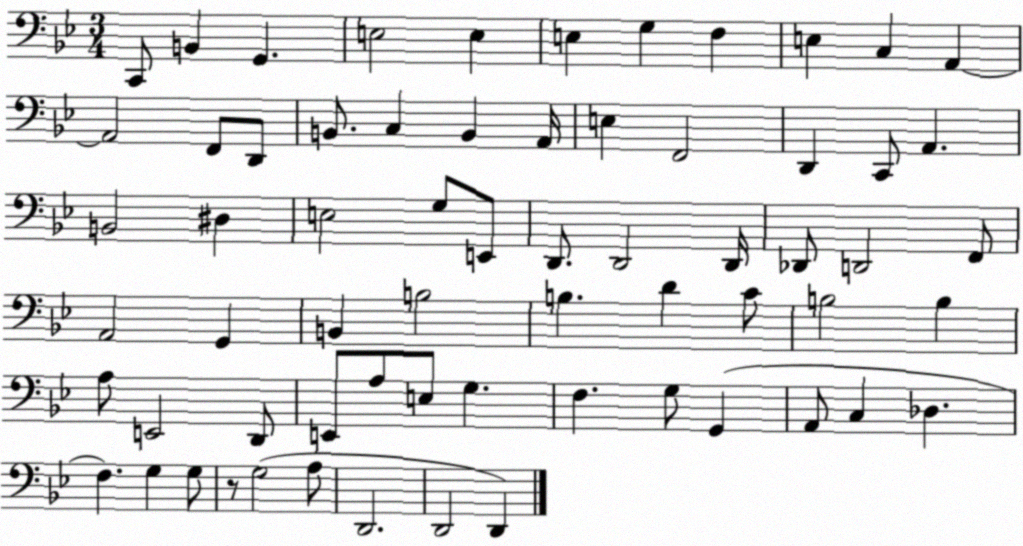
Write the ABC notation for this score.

X:1
T:
M:3/4
L:1/8
K:Bb clef=bass
C,, =B,,2 G,,3 | =E,4 =E,2 | =E,2 G,2 F,2 | =E,2 C,2 A,,2- |
A,,4 F,, D,, | =B,,3/2 C,2 =B,,2 A,,/2 | =E,2 F,,4 | D,,2 C,, A,,3 |
=B,,4 ^D,2 | =E,4 G, =E,, | D,,3/2 D,,4 D,,/2 | _D,, =D,,4 F,, |
A,,4 G,,2 | =B,,2 =B,4 | =B,3 D2 C | =B,4 =B,2 |
A, =E,,4 D,, | =E,, A, =E, G,3 | F,3 G, (G,,2 | A,, C,2 _D,3 |
F,3) G,2 G, | z (G,4 A, | D,,6 | D,,4 D,,2) |]